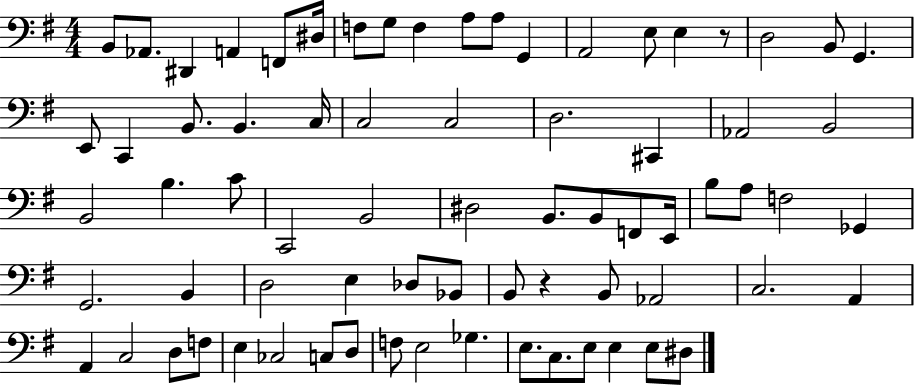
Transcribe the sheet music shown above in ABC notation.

X:1
T:
M:4/4
L:1/8
K:G clef=bass
B,, _A,,3/2 ^D,,2 =A,,2 =F,, ^D,/2 | =F, G, =F,2 A, A, G,,2 | A,,4 E, E,2 z | D,4 B,, G,,3 |
E,, C,,2 B,,3/2 B,,3 C,/2 | C,4 C,4 | D,6 ^C,,2 | _A,,4 B,,4 |
B,,4 B,3 C | C,,4 B,,4 | ^D,4 B,,3/2 B,, =F,, E,,/2 | B, A, =F,4 _G,,2 |
G,,6 B,,2 | D,4 E,2 _D, _B,, | B,, z2 B,, _A,,4 | C,6 A,,2 |
A,,2 C,4 D, =F, | E,2 _C,4 =C, D, | =F, E,4 _G,3 | E,3/2 C,3/2 E, E,2 E, ^D, |]